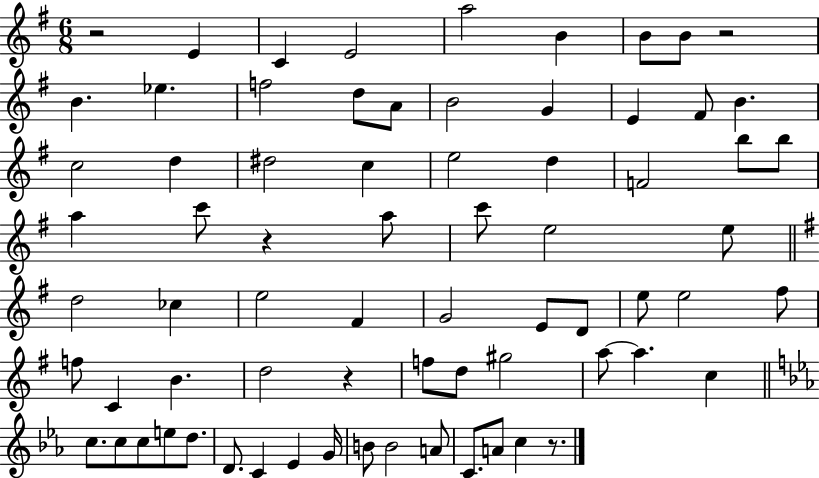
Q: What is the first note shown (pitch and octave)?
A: E4